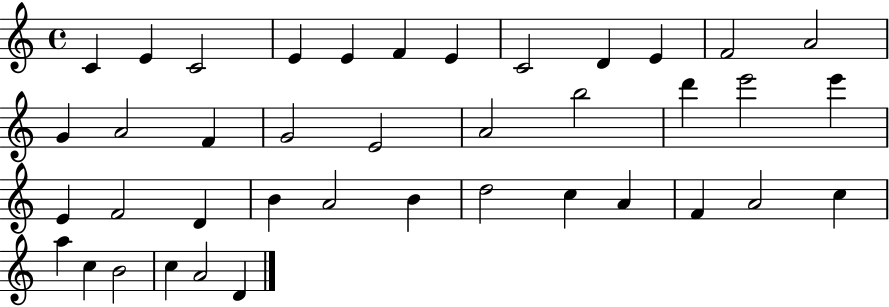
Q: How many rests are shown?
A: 0